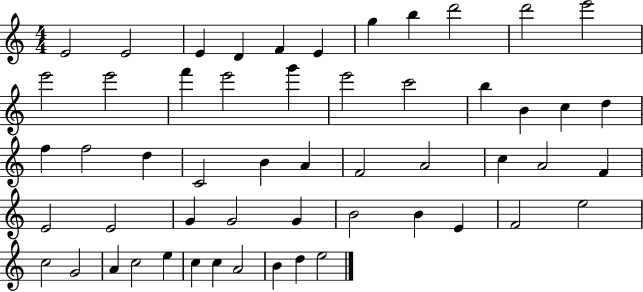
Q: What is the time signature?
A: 4/4